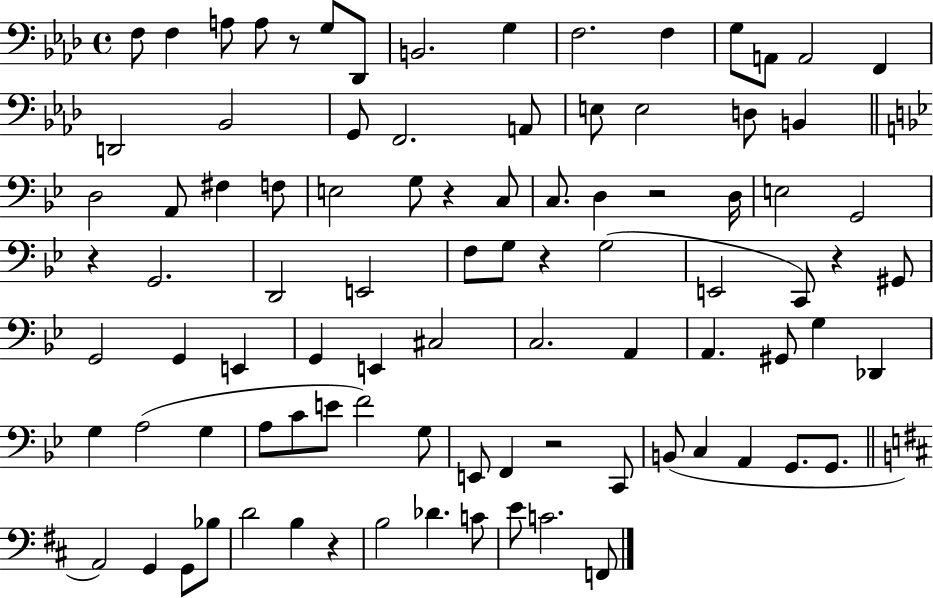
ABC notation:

X:1
T:
M:C
L:1/8
K:Ab clef=bass
F, F,2 =A, =A, z G, D,, | =B,,6 G,2 | F,6 F,2 | G, =A,, =A,,4 F,,2 |
=D,,4 B,,4 | G,, F,,6 =A,, | =E, =E,4 =D, =B,,2 ||
K:Gm clef=bass
D,4 A,, ^F,2 =F, | =E,4 G, z2 C, | C,3/2 D,2 z4 D,/2 | =E,4 G,,4 |
z2 G,,6 | D,,4 =E,,4 | F, G, z2 (G,4 | =E,,4 C,,) z2 ^G,, |
G,,4 G,,2 =E,,2 | G,,2 =E,,2 ^C,4 | C,6 A,,2 | A,,3 ^G,, =G,2 _D,,2 |
G,2 (A,4 G,2 | A, C =E F4) G, | =E,, F,,2 z4 C,, | (=B,, C,2 A,,2 G,,3/2 G,,3/2 ||
K:D clef=bass
A,,4) G,,2 G,, _B, | D4 B,2 z2 | B,4 _D3 =C | E =C6 =F,, |]